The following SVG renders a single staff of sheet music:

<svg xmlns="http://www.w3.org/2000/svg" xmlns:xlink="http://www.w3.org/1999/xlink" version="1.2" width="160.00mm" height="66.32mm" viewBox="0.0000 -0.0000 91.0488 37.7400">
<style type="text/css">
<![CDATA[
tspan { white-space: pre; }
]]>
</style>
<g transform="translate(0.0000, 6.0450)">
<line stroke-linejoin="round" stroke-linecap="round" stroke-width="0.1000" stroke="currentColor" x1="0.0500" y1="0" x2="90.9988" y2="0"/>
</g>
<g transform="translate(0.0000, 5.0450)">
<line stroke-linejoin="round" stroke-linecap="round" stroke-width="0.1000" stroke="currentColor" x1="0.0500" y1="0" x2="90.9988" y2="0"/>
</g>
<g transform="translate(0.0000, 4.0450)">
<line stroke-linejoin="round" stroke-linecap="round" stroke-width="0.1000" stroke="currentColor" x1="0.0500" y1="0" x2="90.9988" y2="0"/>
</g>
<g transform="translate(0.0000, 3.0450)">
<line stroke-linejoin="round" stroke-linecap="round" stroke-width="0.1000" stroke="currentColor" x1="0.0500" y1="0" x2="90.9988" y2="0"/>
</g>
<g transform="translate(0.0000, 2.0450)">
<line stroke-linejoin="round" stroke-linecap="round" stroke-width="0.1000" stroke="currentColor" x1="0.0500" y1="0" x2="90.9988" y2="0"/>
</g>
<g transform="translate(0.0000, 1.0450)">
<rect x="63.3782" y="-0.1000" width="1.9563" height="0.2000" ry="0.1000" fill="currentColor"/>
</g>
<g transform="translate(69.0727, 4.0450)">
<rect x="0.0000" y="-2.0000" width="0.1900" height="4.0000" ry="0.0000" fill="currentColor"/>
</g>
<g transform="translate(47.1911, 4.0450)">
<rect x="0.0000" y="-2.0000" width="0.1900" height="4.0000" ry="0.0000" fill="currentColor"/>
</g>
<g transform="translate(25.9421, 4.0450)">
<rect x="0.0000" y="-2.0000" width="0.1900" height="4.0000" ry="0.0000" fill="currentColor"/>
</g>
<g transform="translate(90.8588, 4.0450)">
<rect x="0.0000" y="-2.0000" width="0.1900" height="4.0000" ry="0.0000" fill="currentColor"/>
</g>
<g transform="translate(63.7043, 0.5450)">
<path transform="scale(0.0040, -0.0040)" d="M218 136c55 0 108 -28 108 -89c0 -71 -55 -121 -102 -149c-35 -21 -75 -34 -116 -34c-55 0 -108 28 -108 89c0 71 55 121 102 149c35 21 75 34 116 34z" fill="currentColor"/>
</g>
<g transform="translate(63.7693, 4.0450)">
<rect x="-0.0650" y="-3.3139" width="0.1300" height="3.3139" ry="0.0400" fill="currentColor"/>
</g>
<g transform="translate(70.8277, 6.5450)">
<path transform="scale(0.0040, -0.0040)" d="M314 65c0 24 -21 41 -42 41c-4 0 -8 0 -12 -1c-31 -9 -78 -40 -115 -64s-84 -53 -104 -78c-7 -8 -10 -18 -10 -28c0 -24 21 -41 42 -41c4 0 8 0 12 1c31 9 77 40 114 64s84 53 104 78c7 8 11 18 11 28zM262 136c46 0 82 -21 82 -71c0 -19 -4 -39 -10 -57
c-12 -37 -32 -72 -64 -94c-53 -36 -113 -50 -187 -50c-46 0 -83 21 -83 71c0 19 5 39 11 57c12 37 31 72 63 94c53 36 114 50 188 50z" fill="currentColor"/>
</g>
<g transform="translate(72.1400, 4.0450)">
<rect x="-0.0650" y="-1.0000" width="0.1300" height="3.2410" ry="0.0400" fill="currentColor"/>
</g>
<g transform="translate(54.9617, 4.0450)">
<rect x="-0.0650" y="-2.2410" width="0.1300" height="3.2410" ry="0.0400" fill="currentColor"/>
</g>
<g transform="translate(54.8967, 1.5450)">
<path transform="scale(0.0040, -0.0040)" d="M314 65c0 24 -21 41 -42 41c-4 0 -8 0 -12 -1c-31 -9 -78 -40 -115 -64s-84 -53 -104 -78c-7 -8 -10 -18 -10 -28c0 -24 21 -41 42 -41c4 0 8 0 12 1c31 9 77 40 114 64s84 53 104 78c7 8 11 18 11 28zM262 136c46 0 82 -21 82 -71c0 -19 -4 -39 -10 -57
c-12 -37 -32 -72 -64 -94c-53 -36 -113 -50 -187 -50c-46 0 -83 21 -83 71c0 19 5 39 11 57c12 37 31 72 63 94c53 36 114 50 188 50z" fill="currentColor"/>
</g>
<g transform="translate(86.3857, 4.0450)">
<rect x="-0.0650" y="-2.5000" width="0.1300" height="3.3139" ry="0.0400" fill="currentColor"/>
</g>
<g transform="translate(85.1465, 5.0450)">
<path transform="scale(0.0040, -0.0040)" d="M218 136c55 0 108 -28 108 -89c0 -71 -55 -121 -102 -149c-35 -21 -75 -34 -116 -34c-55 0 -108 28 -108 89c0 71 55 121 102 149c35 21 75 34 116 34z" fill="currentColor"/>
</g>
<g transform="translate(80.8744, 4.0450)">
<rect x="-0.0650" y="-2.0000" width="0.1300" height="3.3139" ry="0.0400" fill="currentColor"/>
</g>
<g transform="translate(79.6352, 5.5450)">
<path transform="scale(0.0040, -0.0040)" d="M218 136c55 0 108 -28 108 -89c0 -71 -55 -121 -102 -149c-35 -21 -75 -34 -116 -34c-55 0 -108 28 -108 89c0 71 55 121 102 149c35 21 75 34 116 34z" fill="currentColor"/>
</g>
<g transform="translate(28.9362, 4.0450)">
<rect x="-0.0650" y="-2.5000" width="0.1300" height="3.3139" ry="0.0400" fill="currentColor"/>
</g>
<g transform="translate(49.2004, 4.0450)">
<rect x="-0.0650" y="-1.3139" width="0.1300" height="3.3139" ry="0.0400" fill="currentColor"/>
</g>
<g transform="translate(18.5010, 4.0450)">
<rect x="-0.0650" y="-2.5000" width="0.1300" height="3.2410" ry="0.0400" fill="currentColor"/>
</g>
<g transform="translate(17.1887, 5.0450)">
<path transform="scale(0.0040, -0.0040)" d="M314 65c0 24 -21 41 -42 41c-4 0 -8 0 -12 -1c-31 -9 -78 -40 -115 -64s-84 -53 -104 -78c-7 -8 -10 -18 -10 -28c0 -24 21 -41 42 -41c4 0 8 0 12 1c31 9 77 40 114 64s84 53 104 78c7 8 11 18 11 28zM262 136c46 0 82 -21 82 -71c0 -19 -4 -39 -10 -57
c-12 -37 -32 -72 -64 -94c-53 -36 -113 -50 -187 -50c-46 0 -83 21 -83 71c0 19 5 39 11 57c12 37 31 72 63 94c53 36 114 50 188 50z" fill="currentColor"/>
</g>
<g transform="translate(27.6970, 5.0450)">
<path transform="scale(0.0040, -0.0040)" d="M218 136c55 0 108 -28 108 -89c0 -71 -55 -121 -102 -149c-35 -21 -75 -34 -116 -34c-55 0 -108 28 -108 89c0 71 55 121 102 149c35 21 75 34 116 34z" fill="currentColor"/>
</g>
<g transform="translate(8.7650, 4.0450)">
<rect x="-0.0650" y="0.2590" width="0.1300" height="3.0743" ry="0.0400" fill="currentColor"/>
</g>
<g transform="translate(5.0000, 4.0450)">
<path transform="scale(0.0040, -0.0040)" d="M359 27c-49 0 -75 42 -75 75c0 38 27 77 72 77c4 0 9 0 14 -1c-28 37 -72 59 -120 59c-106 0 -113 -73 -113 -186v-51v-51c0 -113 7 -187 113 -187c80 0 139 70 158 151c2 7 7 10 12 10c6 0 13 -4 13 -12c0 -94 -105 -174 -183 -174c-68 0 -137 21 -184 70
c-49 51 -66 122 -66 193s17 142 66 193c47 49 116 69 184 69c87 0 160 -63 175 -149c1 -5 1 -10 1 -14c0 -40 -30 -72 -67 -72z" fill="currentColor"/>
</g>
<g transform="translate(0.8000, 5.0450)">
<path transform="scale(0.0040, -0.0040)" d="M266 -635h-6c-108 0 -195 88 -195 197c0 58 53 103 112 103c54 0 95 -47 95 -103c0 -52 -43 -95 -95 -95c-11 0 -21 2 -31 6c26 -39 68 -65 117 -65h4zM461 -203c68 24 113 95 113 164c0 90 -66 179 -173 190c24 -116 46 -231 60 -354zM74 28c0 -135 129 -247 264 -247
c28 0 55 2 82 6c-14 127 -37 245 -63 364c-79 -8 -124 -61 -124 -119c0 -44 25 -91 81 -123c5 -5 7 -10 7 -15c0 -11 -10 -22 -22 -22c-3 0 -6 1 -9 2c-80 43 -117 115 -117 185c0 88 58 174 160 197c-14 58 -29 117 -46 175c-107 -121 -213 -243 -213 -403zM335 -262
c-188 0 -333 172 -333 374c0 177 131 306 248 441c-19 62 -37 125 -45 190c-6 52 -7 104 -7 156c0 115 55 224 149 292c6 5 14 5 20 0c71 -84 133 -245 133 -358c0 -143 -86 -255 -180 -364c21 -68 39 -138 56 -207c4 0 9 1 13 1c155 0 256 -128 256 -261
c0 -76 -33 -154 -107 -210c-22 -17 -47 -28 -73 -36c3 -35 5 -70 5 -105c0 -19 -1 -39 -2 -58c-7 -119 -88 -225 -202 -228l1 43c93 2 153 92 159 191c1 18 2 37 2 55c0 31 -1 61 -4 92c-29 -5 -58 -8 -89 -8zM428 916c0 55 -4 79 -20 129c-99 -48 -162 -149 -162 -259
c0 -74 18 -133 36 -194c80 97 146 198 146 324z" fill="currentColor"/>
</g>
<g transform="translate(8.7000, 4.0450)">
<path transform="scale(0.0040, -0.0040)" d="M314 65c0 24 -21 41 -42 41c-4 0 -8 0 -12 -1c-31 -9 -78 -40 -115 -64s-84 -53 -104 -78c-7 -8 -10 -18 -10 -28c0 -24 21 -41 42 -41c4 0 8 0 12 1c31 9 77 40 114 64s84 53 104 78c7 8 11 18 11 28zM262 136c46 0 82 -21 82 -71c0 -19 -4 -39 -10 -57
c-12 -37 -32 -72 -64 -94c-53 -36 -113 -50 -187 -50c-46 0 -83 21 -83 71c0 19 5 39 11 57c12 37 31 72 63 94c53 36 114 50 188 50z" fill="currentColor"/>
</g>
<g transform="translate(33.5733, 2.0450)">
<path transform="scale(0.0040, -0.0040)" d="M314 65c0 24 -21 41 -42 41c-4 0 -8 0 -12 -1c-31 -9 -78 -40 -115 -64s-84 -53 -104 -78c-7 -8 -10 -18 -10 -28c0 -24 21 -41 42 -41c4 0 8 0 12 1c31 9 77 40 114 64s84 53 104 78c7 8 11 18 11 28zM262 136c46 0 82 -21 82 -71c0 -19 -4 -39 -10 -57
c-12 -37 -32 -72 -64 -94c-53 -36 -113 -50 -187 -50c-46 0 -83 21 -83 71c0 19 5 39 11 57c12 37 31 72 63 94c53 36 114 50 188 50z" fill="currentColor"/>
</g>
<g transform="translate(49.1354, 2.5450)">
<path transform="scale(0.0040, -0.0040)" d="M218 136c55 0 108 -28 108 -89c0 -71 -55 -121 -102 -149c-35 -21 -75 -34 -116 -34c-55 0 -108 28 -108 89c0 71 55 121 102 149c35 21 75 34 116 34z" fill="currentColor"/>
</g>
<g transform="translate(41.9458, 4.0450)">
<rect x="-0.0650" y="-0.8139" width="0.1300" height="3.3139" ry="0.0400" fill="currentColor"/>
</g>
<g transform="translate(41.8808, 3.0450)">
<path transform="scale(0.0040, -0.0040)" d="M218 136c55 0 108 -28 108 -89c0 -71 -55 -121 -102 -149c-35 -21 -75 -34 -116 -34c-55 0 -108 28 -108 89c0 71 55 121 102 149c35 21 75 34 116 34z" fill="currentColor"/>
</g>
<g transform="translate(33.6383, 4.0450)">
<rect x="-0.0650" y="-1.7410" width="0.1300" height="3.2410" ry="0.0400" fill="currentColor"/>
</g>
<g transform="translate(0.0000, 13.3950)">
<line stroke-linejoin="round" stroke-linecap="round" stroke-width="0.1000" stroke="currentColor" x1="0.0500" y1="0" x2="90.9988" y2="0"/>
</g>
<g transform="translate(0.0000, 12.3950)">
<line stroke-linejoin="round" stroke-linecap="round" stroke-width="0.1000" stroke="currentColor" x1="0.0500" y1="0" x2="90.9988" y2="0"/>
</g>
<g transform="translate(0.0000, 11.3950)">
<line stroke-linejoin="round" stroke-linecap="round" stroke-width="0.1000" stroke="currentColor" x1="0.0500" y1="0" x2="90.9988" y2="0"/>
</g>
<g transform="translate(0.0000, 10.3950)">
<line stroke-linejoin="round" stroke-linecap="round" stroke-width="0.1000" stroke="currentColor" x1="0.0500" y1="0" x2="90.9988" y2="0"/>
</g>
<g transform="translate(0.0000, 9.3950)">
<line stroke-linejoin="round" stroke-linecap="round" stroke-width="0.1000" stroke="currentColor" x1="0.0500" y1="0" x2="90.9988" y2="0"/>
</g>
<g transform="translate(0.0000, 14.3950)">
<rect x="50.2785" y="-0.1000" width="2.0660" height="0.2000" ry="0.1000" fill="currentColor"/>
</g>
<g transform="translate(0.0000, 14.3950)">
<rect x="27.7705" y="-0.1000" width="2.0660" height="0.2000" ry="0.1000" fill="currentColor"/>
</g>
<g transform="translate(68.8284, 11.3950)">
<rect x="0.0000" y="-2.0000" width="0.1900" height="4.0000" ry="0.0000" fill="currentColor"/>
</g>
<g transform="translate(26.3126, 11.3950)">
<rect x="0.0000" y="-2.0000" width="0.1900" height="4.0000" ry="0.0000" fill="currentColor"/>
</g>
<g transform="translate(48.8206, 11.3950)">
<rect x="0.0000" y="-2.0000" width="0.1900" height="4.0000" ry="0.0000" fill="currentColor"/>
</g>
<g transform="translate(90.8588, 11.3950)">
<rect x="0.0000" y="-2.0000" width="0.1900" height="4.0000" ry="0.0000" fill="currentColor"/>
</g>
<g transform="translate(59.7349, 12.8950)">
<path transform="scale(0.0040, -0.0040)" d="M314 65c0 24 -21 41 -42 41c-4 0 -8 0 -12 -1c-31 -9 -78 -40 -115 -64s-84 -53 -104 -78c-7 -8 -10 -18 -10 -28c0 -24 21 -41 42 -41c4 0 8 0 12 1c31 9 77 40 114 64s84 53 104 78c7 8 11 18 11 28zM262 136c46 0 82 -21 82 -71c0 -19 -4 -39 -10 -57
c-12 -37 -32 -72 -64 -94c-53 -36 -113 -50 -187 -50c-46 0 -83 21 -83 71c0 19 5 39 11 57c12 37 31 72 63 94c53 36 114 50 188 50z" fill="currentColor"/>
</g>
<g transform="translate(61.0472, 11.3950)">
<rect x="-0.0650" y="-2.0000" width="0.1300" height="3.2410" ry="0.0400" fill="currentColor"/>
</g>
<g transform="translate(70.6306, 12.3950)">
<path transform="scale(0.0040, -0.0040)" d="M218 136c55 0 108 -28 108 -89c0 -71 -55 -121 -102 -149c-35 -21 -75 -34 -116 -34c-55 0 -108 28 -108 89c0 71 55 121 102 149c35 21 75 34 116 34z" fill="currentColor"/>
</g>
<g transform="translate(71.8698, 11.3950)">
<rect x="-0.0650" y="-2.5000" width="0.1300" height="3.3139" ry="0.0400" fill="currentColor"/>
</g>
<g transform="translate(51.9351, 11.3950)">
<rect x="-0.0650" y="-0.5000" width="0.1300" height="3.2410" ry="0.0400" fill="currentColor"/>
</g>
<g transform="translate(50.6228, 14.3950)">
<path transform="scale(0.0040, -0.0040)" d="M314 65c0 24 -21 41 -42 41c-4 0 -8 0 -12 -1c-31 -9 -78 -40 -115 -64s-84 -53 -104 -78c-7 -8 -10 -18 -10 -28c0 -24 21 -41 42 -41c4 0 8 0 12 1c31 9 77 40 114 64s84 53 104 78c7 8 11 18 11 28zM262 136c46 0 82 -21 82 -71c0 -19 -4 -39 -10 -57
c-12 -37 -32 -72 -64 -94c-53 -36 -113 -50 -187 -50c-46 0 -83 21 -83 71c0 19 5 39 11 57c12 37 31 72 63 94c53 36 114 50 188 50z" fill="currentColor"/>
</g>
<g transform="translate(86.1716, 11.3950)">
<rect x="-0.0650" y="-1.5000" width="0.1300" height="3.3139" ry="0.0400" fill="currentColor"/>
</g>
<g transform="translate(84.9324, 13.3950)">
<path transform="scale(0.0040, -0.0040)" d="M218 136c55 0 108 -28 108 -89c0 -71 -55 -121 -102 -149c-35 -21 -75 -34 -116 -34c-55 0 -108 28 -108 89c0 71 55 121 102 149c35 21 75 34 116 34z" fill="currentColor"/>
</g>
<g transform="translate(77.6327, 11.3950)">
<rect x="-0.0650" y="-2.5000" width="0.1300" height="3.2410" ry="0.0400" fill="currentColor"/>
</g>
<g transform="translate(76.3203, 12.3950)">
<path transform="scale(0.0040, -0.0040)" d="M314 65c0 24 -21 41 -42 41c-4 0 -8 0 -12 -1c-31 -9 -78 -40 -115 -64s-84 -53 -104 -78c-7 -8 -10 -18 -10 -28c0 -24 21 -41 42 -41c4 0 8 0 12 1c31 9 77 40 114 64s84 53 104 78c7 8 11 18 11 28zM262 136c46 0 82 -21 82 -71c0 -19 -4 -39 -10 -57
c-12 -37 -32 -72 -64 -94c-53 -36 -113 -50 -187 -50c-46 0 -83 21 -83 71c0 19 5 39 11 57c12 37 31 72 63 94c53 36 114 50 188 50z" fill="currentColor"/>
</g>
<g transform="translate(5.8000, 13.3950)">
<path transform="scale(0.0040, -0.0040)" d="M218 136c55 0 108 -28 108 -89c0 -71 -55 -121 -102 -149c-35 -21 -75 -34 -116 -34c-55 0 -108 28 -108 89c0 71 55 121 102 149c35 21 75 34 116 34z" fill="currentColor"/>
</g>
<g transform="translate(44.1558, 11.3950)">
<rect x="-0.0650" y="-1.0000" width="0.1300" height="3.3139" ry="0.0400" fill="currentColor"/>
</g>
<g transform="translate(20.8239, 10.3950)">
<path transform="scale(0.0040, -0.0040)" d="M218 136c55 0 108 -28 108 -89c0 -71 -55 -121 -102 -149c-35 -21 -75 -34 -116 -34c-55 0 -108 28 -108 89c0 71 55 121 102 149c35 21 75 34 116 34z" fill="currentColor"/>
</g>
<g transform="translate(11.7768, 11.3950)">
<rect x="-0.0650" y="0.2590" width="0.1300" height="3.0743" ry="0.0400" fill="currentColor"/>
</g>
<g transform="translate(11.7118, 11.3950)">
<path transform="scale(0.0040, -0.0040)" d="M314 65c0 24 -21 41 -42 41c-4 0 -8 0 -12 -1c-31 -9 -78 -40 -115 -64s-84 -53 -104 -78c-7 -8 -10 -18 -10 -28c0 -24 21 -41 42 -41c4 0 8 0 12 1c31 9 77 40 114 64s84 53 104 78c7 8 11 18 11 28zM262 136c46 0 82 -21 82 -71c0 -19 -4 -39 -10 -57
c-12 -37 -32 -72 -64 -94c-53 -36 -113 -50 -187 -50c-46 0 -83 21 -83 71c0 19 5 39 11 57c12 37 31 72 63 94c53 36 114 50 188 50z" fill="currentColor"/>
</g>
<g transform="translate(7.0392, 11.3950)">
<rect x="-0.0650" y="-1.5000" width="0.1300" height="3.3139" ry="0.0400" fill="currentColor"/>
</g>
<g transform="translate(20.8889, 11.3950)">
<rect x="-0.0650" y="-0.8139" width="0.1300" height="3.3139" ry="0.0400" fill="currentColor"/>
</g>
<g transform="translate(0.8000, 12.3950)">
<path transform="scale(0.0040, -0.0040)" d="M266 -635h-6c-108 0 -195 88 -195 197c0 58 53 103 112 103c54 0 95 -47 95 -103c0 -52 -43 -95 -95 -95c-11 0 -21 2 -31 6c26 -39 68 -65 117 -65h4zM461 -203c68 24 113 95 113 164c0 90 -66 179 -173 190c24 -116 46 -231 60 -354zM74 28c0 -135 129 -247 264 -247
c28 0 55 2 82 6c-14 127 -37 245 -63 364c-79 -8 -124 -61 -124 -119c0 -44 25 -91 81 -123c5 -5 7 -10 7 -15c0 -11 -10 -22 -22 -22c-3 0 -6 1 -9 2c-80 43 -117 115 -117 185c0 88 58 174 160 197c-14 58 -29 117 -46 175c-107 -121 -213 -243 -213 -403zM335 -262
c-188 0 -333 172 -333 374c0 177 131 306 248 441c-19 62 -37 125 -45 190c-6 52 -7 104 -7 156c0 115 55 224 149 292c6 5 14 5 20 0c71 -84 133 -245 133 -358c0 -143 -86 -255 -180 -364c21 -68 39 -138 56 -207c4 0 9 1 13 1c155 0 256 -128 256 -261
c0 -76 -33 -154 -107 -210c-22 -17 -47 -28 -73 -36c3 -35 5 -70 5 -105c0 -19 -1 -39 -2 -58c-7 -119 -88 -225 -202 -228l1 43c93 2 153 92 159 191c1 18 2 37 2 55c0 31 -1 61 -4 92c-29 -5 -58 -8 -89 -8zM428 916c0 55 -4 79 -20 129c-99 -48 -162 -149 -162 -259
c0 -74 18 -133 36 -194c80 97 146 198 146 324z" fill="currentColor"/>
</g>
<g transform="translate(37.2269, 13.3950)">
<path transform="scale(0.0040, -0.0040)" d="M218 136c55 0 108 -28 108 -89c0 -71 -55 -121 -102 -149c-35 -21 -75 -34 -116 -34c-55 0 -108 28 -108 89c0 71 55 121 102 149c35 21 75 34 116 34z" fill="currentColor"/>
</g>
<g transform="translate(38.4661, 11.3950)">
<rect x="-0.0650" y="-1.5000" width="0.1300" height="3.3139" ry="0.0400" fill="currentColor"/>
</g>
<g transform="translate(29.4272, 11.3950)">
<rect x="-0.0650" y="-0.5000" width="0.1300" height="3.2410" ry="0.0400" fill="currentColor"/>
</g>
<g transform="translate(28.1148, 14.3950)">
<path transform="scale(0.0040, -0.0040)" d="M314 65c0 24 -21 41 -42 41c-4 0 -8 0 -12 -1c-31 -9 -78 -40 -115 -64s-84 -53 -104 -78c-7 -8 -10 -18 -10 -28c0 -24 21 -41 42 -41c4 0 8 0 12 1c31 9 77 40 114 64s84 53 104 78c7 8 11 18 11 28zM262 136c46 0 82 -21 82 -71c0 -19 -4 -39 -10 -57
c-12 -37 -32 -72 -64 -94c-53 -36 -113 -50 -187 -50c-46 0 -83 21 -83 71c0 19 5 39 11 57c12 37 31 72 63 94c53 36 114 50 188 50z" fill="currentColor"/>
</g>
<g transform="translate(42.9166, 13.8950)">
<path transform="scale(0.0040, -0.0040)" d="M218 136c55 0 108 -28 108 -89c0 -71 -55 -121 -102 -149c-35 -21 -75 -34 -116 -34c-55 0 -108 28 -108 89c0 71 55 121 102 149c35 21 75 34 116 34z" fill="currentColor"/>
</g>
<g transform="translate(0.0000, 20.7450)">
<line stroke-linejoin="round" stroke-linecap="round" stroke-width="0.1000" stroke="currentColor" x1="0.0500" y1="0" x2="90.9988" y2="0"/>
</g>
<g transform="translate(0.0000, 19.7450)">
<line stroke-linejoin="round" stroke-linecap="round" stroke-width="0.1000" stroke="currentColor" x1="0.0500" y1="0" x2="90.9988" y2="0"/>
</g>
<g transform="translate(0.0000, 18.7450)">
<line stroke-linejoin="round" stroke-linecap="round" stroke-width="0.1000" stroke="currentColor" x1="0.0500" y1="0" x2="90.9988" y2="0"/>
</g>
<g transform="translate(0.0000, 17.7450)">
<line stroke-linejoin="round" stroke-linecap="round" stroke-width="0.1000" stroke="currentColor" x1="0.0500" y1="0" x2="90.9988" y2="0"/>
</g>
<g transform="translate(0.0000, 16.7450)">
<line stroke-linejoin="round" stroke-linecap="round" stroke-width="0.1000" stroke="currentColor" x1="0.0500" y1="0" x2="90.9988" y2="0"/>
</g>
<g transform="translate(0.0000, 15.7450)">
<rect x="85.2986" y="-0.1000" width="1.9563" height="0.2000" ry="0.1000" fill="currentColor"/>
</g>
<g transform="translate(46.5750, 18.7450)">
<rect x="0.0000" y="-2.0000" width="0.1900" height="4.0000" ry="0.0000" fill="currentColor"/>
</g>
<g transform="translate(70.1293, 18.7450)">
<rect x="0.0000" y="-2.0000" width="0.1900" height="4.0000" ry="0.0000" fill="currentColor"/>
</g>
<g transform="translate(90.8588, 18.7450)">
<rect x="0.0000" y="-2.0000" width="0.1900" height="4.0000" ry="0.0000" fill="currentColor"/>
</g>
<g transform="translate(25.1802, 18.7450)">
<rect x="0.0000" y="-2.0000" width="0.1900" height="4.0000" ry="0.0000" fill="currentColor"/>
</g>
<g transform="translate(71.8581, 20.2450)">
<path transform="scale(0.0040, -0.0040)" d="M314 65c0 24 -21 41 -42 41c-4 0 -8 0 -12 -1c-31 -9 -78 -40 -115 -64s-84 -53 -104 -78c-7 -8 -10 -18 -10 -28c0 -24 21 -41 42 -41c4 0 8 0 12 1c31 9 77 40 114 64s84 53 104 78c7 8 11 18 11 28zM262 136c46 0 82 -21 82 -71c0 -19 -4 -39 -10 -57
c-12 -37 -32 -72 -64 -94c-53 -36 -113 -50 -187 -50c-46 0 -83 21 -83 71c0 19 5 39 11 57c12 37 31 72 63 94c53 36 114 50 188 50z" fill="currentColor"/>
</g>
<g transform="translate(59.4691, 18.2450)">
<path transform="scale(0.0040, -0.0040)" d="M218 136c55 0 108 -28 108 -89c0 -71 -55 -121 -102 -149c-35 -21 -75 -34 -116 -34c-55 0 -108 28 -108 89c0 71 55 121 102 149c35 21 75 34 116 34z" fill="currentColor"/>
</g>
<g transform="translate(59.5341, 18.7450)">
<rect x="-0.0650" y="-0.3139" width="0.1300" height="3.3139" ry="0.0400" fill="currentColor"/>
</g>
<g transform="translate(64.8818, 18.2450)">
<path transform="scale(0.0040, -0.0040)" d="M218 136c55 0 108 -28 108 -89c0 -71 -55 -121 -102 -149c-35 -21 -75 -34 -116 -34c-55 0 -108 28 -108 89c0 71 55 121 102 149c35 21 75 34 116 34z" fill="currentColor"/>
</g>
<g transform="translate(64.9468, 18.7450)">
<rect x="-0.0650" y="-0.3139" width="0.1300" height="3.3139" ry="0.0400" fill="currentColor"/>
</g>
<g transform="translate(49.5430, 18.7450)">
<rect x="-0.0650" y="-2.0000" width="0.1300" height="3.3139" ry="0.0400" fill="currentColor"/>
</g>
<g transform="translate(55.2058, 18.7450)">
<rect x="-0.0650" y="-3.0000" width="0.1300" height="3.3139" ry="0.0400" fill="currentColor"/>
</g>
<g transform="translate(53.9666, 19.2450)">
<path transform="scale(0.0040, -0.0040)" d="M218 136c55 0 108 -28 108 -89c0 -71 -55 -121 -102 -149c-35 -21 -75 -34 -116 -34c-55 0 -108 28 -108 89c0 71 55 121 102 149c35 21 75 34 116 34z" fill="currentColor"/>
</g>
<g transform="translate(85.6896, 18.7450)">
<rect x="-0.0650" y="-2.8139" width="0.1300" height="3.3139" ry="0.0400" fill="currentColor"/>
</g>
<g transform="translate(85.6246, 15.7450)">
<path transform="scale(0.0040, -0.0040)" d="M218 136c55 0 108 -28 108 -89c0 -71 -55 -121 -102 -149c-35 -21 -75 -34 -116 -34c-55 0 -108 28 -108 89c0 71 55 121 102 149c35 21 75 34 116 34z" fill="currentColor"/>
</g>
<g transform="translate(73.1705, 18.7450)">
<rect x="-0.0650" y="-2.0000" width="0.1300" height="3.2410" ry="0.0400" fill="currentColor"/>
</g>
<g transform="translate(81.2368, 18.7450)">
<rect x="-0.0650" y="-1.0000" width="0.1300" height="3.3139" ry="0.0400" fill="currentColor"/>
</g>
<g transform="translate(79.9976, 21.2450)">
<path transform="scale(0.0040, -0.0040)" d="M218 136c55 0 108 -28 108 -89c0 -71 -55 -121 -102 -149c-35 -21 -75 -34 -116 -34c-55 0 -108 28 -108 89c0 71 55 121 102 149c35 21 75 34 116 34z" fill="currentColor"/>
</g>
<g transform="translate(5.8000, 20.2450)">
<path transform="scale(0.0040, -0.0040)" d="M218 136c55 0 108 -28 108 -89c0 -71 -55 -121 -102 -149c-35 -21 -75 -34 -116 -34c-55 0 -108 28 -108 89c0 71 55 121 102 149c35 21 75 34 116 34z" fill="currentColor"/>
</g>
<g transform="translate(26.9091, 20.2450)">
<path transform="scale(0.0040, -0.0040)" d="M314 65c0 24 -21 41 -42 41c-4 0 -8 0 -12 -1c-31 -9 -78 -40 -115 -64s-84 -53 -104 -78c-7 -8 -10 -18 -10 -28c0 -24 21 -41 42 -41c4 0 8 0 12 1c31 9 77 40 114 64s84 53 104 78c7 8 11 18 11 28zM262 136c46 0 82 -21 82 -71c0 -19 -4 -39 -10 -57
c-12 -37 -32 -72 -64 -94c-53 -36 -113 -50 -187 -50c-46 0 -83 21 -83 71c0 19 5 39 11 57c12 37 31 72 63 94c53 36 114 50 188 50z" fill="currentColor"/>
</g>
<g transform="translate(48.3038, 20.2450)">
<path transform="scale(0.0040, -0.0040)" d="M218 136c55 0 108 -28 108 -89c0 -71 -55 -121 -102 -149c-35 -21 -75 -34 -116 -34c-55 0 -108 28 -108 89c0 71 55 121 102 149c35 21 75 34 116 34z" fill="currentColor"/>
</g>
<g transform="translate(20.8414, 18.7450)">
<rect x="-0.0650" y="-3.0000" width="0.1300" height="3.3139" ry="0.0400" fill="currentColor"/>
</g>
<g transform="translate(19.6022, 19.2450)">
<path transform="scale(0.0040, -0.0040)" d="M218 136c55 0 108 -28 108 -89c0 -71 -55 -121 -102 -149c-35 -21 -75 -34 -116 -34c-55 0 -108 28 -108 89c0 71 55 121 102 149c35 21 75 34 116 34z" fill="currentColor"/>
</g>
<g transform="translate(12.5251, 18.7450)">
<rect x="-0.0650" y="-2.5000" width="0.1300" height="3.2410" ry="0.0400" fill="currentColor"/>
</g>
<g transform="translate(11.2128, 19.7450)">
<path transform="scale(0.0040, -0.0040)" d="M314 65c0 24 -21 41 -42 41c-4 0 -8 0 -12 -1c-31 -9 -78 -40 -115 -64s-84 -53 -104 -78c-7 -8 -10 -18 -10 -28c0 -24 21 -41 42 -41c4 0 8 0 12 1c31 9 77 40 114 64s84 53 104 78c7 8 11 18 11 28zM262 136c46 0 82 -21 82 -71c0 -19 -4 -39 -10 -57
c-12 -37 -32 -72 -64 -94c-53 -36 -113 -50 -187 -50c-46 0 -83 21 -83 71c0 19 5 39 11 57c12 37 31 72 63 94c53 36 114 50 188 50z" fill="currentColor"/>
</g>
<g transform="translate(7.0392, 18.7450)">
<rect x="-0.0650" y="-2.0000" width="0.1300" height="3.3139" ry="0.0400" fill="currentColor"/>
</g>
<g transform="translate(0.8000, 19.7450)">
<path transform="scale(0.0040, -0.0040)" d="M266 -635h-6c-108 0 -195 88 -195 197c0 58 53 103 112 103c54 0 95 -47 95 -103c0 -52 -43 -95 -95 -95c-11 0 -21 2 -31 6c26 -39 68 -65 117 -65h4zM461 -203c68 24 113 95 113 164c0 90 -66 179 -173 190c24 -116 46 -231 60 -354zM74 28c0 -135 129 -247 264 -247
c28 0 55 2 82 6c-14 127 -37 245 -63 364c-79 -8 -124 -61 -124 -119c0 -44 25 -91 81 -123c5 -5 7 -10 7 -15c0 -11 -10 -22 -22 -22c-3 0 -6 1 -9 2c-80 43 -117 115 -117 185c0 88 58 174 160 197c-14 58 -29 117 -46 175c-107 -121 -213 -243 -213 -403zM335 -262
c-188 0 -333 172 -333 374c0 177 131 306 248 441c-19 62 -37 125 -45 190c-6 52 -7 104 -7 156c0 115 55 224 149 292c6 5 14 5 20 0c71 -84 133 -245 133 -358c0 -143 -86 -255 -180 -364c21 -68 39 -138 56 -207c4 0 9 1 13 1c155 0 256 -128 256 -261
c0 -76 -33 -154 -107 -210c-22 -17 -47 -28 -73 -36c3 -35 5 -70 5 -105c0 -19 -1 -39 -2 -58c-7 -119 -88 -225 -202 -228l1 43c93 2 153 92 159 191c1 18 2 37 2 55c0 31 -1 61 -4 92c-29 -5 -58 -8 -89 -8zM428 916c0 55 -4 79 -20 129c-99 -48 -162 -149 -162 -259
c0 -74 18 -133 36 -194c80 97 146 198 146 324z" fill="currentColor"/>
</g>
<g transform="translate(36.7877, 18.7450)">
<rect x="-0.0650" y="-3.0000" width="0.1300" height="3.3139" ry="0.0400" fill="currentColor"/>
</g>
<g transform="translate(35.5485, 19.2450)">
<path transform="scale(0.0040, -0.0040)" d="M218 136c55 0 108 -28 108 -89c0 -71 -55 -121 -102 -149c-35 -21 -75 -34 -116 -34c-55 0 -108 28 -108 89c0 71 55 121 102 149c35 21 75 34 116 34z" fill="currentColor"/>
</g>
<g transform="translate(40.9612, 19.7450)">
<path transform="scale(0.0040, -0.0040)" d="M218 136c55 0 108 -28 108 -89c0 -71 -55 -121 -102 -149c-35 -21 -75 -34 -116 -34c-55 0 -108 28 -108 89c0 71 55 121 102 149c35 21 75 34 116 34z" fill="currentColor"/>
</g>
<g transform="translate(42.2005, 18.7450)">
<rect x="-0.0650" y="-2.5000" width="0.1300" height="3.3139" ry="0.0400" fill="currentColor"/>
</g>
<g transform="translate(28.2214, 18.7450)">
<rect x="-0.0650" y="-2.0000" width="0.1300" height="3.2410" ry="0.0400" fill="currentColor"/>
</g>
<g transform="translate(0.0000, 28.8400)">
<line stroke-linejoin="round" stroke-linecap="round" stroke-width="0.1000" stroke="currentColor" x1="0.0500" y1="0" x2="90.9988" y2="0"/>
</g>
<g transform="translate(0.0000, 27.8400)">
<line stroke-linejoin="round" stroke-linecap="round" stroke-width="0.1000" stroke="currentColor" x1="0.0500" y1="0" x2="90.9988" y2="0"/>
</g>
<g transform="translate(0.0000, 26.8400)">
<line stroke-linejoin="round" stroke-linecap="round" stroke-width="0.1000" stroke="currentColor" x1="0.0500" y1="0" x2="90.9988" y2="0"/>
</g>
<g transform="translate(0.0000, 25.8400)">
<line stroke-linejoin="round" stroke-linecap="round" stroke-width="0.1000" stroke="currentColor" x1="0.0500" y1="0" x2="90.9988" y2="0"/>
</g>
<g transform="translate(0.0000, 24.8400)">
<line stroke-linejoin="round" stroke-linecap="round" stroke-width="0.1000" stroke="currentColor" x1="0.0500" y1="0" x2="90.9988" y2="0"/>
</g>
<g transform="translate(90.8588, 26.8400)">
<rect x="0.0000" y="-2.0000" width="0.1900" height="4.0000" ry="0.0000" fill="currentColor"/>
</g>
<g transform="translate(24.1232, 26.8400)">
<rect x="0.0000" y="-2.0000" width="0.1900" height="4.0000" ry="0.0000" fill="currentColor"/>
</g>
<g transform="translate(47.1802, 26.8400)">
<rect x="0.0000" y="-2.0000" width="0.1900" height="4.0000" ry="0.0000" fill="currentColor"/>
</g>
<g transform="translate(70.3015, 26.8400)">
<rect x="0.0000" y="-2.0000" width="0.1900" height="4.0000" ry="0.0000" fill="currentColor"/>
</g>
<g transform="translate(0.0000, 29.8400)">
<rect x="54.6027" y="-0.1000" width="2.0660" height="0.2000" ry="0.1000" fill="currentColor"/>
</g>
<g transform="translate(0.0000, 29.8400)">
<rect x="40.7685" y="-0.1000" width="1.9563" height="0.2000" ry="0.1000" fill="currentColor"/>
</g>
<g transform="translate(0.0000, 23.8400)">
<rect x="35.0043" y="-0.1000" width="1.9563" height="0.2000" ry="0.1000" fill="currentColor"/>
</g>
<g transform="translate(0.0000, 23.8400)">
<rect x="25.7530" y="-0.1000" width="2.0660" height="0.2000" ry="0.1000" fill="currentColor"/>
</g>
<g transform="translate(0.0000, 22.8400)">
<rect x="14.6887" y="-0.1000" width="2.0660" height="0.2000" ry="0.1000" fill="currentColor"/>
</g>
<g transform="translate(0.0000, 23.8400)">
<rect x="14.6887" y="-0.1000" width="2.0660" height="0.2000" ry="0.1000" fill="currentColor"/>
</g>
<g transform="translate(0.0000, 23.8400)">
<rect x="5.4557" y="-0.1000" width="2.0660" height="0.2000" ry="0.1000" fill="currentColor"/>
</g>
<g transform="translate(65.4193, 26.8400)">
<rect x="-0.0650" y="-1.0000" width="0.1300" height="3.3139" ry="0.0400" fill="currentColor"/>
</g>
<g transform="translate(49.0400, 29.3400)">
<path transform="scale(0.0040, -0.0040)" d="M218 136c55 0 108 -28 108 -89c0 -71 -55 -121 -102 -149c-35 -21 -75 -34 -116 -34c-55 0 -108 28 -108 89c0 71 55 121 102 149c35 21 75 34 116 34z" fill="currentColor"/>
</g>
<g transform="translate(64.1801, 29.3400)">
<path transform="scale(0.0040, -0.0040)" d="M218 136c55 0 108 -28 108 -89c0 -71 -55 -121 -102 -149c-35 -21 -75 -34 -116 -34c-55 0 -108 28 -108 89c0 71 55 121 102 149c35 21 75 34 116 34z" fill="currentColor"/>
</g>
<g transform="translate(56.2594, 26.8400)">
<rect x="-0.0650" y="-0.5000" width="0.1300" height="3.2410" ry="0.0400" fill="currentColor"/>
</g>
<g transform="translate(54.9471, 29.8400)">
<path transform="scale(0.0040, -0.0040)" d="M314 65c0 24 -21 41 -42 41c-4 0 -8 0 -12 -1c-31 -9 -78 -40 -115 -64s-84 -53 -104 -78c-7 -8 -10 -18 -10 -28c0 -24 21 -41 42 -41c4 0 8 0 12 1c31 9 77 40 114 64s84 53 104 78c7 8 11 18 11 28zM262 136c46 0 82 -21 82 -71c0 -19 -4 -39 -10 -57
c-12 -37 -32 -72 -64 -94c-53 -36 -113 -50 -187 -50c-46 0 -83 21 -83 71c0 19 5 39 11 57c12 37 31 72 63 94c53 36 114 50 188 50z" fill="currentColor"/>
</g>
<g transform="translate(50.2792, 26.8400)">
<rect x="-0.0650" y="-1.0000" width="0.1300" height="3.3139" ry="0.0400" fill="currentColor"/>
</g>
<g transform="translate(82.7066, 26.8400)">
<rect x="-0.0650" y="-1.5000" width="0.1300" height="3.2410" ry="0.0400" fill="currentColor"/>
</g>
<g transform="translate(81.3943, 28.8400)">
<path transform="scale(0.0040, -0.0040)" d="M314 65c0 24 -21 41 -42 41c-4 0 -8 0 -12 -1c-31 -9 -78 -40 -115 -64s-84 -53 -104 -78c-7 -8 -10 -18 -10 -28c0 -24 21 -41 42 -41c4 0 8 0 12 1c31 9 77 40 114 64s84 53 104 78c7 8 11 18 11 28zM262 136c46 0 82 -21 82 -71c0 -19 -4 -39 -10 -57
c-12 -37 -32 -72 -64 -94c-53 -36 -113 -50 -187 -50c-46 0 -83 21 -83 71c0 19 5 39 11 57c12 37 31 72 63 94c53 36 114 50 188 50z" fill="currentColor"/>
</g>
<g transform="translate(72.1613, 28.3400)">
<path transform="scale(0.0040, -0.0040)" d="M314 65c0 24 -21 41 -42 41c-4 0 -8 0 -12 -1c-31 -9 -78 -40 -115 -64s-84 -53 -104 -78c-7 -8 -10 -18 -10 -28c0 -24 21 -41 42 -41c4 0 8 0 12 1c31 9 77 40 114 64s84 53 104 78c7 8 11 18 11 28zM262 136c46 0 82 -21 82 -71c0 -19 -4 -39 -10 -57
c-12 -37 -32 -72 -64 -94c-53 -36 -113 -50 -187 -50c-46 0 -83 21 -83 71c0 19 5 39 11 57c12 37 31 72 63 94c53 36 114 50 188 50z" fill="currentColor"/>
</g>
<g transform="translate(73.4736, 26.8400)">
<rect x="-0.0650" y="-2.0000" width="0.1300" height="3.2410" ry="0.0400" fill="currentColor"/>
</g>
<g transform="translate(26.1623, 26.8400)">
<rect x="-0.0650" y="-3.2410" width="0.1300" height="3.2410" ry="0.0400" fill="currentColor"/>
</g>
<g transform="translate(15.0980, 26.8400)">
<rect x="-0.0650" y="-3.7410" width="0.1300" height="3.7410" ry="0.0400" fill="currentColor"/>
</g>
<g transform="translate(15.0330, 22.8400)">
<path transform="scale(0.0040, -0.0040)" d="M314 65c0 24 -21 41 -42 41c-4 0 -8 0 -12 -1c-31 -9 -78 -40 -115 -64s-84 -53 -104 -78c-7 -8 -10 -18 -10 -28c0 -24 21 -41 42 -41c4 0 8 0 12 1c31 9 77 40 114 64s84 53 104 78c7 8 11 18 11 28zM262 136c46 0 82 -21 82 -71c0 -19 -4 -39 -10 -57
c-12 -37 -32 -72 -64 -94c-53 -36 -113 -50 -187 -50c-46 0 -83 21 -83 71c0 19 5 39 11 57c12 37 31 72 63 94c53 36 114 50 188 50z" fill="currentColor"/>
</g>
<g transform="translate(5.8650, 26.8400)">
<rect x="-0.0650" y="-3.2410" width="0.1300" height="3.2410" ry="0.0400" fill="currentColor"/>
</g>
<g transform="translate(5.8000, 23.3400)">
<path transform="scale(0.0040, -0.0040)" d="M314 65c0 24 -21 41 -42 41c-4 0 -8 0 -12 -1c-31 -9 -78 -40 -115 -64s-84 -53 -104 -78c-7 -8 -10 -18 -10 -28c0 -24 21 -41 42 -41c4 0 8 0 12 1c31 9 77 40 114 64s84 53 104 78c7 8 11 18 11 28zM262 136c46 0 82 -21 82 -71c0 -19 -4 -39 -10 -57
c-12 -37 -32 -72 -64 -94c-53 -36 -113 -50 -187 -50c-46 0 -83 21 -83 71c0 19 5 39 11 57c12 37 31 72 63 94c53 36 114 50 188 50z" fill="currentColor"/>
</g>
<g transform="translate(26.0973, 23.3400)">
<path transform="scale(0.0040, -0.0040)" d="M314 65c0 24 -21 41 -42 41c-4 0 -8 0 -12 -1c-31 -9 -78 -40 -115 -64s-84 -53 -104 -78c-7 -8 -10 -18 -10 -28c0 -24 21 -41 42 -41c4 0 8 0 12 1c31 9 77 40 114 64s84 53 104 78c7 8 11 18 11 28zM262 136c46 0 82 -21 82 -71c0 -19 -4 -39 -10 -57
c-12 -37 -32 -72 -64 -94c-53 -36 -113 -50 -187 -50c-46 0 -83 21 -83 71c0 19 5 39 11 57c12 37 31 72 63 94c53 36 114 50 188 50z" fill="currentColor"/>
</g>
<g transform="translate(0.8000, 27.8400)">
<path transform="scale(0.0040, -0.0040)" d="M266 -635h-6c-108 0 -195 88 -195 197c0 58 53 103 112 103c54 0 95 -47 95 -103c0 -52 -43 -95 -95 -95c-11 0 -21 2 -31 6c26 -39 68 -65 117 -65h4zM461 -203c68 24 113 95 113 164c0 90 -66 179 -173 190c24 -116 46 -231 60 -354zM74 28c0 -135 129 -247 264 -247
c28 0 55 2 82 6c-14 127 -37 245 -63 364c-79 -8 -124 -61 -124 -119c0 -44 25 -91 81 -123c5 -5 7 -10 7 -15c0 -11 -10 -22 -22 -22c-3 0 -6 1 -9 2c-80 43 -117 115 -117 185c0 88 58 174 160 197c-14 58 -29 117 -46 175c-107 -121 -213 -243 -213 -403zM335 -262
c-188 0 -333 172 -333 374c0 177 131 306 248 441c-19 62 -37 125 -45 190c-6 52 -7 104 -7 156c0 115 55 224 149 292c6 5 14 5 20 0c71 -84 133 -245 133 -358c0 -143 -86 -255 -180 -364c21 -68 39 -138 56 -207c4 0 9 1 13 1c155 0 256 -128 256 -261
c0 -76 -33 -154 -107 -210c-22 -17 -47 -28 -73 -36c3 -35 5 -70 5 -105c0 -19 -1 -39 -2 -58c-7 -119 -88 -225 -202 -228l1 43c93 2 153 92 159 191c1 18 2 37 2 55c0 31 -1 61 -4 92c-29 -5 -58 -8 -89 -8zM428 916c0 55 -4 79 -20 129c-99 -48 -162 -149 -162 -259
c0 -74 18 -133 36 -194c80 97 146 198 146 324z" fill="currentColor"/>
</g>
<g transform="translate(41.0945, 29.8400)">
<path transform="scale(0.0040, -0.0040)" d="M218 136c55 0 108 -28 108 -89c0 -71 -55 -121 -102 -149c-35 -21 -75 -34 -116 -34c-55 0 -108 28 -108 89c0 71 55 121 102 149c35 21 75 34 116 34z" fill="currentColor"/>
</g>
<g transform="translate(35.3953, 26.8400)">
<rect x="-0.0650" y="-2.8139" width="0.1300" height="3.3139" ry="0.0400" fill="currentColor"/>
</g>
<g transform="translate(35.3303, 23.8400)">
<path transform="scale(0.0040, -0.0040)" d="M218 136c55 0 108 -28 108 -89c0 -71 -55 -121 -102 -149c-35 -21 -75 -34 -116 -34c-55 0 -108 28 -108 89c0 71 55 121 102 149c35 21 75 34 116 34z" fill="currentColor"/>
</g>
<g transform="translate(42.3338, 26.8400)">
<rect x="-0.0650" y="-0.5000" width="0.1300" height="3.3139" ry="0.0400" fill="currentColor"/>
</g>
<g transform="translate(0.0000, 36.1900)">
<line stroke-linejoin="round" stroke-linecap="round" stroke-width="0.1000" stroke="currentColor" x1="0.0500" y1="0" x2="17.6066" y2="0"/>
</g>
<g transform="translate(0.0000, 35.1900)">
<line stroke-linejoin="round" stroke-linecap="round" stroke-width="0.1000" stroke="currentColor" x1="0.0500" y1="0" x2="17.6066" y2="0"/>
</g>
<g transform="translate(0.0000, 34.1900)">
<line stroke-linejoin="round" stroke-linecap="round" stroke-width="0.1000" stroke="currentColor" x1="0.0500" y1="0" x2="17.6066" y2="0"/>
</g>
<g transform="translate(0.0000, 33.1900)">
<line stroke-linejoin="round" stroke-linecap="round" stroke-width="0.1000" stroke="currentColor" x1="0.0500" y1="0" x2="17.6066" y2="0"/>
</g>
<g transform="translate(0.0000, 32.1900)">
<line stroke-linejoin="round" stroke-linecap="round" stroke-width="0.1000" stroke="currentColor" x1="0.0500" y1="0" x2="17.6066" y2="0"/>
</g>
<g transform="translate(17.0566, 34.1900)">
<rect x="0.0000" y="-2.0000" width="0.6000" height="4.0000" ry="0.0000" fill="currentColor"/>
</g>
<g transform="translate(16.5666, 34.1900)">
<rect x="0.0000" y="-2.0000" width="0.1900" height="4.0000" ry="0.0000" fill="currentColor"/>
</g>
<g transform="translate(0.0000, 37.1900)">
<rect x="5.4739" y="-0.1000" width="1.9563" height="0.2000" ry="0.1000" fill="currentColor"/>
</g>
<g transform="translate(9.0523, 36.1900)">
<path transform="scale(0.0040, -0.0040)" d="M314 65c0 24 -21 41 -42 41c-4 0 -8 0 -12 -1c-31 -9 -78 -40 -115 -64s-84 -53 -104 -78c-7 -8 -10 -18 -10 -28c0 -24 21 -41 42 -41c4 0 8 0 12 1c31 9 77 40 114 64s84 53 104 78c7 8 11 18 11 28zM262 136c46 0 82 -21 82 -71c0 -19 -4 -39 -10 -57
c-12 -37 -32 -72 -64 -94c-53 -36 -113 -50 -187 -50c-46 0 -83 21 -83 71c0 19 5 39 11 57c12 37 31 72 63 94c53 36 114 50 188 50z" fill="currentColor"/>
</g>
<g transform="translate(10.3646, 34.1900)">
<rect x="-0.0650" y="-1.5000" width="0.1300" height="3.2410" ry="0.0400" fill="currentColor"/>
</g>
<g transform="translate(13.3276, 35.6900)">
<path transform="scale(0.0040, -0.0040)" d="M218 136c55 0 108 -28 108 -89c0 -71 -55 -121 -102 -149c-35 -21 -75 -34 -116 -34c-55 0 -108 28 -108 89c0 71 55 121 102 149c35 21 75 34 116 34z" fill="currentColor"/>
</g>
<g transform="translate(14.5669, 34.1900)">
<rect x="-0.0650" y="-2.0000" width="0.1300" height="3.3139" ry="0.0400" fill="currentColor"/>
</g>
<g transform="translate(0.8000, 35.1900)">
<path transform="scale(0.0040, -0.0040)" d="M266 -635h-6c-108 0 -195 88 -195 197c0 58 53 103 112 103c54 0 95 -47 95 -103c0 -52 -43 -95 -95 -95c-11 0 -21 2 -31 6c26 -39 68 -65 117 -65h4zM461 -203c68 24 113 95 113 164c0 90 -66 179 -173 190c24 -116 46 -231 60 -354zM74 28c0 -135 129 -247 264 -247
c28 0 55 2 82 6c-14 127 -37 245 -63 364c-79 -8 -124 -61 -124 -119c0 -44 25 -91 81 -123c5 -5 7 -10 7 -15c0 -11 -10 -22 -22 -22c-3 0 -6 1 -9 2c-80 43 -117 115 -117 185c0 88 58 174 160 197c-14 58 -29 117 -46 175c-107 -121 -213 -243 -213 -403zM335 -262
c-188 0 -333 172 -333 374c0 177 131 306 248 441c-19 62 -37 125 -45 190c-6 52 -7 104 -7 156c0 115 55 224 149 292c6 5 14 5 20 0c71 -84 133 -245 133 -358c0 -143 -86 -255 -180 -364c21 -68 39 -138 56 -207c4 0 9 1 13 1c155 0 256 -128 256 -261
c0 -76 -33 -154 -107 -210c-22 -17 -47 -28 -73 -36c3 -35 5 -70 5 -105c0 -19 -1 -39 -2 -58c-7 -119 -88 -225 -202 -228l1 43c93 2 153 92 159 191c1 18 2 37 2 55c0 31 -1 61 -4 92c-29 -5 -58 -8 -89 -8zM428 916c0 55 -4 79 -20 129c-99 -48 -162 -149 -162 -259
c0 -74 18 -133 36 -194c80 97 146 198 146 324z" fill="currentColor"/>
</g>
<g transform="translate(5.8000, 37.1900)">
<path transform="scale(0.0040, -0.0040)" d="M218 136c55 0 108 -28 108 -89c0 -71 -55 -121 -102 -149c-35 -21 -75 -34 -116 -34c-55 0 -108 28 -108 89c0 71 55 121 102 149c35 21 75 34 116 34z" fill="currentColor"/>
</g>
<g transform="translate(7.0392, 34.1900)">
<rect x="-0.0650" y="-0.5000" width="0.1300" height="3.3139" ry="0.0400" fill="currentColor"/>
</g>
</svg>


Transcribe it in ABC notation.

X:1
T:
M:C
L:1/8
K:C
B4 G4 | G2 f4 d2 | e2 g4 b2 | D4 F2 G2 |
E2 B4 d2 | C4 E2 D2 | C4 F4 | G2 G4 E2 |
F2 G4 A2 | F4 A2 G2 | F2 A2 c2 c2 | F4 D2 a2 |
b4 c'4 | b4 a2 C2 | D2 C4 D2 | F4 E4 |
C2 E4 F2 |]